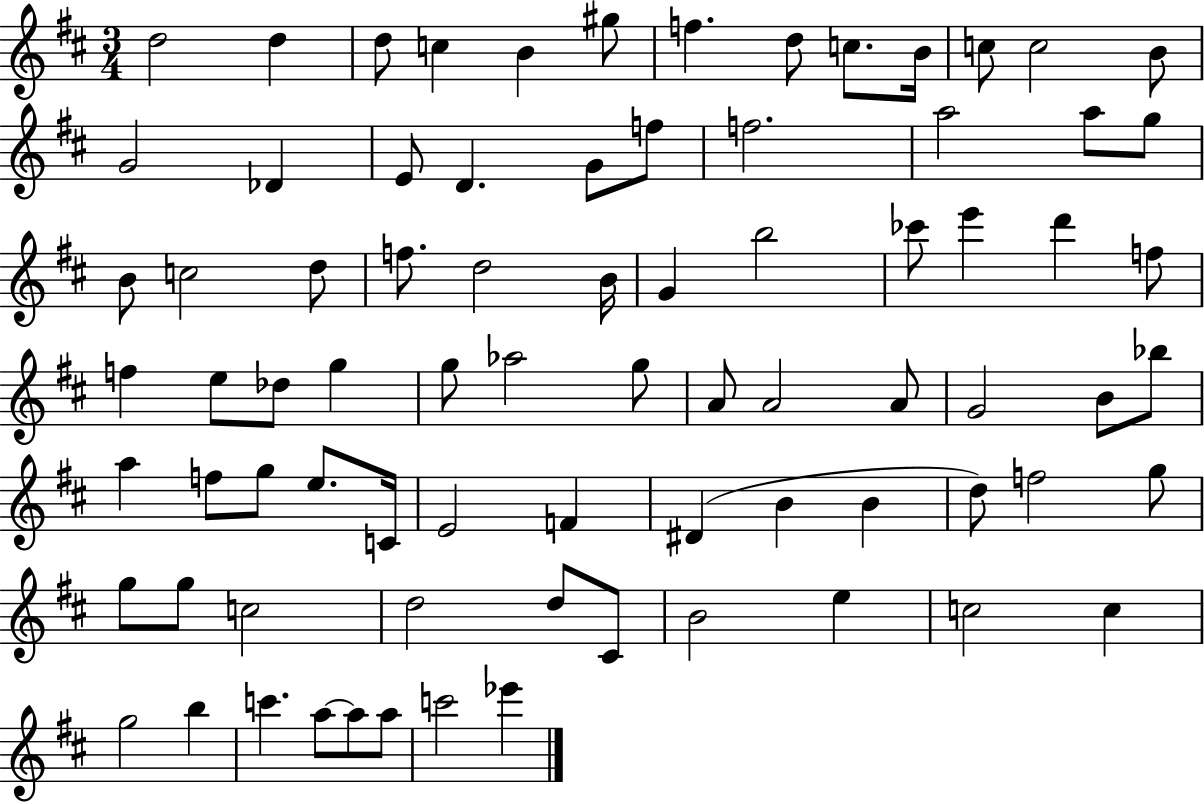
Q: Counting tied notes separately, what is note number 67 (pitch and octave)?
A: C#4